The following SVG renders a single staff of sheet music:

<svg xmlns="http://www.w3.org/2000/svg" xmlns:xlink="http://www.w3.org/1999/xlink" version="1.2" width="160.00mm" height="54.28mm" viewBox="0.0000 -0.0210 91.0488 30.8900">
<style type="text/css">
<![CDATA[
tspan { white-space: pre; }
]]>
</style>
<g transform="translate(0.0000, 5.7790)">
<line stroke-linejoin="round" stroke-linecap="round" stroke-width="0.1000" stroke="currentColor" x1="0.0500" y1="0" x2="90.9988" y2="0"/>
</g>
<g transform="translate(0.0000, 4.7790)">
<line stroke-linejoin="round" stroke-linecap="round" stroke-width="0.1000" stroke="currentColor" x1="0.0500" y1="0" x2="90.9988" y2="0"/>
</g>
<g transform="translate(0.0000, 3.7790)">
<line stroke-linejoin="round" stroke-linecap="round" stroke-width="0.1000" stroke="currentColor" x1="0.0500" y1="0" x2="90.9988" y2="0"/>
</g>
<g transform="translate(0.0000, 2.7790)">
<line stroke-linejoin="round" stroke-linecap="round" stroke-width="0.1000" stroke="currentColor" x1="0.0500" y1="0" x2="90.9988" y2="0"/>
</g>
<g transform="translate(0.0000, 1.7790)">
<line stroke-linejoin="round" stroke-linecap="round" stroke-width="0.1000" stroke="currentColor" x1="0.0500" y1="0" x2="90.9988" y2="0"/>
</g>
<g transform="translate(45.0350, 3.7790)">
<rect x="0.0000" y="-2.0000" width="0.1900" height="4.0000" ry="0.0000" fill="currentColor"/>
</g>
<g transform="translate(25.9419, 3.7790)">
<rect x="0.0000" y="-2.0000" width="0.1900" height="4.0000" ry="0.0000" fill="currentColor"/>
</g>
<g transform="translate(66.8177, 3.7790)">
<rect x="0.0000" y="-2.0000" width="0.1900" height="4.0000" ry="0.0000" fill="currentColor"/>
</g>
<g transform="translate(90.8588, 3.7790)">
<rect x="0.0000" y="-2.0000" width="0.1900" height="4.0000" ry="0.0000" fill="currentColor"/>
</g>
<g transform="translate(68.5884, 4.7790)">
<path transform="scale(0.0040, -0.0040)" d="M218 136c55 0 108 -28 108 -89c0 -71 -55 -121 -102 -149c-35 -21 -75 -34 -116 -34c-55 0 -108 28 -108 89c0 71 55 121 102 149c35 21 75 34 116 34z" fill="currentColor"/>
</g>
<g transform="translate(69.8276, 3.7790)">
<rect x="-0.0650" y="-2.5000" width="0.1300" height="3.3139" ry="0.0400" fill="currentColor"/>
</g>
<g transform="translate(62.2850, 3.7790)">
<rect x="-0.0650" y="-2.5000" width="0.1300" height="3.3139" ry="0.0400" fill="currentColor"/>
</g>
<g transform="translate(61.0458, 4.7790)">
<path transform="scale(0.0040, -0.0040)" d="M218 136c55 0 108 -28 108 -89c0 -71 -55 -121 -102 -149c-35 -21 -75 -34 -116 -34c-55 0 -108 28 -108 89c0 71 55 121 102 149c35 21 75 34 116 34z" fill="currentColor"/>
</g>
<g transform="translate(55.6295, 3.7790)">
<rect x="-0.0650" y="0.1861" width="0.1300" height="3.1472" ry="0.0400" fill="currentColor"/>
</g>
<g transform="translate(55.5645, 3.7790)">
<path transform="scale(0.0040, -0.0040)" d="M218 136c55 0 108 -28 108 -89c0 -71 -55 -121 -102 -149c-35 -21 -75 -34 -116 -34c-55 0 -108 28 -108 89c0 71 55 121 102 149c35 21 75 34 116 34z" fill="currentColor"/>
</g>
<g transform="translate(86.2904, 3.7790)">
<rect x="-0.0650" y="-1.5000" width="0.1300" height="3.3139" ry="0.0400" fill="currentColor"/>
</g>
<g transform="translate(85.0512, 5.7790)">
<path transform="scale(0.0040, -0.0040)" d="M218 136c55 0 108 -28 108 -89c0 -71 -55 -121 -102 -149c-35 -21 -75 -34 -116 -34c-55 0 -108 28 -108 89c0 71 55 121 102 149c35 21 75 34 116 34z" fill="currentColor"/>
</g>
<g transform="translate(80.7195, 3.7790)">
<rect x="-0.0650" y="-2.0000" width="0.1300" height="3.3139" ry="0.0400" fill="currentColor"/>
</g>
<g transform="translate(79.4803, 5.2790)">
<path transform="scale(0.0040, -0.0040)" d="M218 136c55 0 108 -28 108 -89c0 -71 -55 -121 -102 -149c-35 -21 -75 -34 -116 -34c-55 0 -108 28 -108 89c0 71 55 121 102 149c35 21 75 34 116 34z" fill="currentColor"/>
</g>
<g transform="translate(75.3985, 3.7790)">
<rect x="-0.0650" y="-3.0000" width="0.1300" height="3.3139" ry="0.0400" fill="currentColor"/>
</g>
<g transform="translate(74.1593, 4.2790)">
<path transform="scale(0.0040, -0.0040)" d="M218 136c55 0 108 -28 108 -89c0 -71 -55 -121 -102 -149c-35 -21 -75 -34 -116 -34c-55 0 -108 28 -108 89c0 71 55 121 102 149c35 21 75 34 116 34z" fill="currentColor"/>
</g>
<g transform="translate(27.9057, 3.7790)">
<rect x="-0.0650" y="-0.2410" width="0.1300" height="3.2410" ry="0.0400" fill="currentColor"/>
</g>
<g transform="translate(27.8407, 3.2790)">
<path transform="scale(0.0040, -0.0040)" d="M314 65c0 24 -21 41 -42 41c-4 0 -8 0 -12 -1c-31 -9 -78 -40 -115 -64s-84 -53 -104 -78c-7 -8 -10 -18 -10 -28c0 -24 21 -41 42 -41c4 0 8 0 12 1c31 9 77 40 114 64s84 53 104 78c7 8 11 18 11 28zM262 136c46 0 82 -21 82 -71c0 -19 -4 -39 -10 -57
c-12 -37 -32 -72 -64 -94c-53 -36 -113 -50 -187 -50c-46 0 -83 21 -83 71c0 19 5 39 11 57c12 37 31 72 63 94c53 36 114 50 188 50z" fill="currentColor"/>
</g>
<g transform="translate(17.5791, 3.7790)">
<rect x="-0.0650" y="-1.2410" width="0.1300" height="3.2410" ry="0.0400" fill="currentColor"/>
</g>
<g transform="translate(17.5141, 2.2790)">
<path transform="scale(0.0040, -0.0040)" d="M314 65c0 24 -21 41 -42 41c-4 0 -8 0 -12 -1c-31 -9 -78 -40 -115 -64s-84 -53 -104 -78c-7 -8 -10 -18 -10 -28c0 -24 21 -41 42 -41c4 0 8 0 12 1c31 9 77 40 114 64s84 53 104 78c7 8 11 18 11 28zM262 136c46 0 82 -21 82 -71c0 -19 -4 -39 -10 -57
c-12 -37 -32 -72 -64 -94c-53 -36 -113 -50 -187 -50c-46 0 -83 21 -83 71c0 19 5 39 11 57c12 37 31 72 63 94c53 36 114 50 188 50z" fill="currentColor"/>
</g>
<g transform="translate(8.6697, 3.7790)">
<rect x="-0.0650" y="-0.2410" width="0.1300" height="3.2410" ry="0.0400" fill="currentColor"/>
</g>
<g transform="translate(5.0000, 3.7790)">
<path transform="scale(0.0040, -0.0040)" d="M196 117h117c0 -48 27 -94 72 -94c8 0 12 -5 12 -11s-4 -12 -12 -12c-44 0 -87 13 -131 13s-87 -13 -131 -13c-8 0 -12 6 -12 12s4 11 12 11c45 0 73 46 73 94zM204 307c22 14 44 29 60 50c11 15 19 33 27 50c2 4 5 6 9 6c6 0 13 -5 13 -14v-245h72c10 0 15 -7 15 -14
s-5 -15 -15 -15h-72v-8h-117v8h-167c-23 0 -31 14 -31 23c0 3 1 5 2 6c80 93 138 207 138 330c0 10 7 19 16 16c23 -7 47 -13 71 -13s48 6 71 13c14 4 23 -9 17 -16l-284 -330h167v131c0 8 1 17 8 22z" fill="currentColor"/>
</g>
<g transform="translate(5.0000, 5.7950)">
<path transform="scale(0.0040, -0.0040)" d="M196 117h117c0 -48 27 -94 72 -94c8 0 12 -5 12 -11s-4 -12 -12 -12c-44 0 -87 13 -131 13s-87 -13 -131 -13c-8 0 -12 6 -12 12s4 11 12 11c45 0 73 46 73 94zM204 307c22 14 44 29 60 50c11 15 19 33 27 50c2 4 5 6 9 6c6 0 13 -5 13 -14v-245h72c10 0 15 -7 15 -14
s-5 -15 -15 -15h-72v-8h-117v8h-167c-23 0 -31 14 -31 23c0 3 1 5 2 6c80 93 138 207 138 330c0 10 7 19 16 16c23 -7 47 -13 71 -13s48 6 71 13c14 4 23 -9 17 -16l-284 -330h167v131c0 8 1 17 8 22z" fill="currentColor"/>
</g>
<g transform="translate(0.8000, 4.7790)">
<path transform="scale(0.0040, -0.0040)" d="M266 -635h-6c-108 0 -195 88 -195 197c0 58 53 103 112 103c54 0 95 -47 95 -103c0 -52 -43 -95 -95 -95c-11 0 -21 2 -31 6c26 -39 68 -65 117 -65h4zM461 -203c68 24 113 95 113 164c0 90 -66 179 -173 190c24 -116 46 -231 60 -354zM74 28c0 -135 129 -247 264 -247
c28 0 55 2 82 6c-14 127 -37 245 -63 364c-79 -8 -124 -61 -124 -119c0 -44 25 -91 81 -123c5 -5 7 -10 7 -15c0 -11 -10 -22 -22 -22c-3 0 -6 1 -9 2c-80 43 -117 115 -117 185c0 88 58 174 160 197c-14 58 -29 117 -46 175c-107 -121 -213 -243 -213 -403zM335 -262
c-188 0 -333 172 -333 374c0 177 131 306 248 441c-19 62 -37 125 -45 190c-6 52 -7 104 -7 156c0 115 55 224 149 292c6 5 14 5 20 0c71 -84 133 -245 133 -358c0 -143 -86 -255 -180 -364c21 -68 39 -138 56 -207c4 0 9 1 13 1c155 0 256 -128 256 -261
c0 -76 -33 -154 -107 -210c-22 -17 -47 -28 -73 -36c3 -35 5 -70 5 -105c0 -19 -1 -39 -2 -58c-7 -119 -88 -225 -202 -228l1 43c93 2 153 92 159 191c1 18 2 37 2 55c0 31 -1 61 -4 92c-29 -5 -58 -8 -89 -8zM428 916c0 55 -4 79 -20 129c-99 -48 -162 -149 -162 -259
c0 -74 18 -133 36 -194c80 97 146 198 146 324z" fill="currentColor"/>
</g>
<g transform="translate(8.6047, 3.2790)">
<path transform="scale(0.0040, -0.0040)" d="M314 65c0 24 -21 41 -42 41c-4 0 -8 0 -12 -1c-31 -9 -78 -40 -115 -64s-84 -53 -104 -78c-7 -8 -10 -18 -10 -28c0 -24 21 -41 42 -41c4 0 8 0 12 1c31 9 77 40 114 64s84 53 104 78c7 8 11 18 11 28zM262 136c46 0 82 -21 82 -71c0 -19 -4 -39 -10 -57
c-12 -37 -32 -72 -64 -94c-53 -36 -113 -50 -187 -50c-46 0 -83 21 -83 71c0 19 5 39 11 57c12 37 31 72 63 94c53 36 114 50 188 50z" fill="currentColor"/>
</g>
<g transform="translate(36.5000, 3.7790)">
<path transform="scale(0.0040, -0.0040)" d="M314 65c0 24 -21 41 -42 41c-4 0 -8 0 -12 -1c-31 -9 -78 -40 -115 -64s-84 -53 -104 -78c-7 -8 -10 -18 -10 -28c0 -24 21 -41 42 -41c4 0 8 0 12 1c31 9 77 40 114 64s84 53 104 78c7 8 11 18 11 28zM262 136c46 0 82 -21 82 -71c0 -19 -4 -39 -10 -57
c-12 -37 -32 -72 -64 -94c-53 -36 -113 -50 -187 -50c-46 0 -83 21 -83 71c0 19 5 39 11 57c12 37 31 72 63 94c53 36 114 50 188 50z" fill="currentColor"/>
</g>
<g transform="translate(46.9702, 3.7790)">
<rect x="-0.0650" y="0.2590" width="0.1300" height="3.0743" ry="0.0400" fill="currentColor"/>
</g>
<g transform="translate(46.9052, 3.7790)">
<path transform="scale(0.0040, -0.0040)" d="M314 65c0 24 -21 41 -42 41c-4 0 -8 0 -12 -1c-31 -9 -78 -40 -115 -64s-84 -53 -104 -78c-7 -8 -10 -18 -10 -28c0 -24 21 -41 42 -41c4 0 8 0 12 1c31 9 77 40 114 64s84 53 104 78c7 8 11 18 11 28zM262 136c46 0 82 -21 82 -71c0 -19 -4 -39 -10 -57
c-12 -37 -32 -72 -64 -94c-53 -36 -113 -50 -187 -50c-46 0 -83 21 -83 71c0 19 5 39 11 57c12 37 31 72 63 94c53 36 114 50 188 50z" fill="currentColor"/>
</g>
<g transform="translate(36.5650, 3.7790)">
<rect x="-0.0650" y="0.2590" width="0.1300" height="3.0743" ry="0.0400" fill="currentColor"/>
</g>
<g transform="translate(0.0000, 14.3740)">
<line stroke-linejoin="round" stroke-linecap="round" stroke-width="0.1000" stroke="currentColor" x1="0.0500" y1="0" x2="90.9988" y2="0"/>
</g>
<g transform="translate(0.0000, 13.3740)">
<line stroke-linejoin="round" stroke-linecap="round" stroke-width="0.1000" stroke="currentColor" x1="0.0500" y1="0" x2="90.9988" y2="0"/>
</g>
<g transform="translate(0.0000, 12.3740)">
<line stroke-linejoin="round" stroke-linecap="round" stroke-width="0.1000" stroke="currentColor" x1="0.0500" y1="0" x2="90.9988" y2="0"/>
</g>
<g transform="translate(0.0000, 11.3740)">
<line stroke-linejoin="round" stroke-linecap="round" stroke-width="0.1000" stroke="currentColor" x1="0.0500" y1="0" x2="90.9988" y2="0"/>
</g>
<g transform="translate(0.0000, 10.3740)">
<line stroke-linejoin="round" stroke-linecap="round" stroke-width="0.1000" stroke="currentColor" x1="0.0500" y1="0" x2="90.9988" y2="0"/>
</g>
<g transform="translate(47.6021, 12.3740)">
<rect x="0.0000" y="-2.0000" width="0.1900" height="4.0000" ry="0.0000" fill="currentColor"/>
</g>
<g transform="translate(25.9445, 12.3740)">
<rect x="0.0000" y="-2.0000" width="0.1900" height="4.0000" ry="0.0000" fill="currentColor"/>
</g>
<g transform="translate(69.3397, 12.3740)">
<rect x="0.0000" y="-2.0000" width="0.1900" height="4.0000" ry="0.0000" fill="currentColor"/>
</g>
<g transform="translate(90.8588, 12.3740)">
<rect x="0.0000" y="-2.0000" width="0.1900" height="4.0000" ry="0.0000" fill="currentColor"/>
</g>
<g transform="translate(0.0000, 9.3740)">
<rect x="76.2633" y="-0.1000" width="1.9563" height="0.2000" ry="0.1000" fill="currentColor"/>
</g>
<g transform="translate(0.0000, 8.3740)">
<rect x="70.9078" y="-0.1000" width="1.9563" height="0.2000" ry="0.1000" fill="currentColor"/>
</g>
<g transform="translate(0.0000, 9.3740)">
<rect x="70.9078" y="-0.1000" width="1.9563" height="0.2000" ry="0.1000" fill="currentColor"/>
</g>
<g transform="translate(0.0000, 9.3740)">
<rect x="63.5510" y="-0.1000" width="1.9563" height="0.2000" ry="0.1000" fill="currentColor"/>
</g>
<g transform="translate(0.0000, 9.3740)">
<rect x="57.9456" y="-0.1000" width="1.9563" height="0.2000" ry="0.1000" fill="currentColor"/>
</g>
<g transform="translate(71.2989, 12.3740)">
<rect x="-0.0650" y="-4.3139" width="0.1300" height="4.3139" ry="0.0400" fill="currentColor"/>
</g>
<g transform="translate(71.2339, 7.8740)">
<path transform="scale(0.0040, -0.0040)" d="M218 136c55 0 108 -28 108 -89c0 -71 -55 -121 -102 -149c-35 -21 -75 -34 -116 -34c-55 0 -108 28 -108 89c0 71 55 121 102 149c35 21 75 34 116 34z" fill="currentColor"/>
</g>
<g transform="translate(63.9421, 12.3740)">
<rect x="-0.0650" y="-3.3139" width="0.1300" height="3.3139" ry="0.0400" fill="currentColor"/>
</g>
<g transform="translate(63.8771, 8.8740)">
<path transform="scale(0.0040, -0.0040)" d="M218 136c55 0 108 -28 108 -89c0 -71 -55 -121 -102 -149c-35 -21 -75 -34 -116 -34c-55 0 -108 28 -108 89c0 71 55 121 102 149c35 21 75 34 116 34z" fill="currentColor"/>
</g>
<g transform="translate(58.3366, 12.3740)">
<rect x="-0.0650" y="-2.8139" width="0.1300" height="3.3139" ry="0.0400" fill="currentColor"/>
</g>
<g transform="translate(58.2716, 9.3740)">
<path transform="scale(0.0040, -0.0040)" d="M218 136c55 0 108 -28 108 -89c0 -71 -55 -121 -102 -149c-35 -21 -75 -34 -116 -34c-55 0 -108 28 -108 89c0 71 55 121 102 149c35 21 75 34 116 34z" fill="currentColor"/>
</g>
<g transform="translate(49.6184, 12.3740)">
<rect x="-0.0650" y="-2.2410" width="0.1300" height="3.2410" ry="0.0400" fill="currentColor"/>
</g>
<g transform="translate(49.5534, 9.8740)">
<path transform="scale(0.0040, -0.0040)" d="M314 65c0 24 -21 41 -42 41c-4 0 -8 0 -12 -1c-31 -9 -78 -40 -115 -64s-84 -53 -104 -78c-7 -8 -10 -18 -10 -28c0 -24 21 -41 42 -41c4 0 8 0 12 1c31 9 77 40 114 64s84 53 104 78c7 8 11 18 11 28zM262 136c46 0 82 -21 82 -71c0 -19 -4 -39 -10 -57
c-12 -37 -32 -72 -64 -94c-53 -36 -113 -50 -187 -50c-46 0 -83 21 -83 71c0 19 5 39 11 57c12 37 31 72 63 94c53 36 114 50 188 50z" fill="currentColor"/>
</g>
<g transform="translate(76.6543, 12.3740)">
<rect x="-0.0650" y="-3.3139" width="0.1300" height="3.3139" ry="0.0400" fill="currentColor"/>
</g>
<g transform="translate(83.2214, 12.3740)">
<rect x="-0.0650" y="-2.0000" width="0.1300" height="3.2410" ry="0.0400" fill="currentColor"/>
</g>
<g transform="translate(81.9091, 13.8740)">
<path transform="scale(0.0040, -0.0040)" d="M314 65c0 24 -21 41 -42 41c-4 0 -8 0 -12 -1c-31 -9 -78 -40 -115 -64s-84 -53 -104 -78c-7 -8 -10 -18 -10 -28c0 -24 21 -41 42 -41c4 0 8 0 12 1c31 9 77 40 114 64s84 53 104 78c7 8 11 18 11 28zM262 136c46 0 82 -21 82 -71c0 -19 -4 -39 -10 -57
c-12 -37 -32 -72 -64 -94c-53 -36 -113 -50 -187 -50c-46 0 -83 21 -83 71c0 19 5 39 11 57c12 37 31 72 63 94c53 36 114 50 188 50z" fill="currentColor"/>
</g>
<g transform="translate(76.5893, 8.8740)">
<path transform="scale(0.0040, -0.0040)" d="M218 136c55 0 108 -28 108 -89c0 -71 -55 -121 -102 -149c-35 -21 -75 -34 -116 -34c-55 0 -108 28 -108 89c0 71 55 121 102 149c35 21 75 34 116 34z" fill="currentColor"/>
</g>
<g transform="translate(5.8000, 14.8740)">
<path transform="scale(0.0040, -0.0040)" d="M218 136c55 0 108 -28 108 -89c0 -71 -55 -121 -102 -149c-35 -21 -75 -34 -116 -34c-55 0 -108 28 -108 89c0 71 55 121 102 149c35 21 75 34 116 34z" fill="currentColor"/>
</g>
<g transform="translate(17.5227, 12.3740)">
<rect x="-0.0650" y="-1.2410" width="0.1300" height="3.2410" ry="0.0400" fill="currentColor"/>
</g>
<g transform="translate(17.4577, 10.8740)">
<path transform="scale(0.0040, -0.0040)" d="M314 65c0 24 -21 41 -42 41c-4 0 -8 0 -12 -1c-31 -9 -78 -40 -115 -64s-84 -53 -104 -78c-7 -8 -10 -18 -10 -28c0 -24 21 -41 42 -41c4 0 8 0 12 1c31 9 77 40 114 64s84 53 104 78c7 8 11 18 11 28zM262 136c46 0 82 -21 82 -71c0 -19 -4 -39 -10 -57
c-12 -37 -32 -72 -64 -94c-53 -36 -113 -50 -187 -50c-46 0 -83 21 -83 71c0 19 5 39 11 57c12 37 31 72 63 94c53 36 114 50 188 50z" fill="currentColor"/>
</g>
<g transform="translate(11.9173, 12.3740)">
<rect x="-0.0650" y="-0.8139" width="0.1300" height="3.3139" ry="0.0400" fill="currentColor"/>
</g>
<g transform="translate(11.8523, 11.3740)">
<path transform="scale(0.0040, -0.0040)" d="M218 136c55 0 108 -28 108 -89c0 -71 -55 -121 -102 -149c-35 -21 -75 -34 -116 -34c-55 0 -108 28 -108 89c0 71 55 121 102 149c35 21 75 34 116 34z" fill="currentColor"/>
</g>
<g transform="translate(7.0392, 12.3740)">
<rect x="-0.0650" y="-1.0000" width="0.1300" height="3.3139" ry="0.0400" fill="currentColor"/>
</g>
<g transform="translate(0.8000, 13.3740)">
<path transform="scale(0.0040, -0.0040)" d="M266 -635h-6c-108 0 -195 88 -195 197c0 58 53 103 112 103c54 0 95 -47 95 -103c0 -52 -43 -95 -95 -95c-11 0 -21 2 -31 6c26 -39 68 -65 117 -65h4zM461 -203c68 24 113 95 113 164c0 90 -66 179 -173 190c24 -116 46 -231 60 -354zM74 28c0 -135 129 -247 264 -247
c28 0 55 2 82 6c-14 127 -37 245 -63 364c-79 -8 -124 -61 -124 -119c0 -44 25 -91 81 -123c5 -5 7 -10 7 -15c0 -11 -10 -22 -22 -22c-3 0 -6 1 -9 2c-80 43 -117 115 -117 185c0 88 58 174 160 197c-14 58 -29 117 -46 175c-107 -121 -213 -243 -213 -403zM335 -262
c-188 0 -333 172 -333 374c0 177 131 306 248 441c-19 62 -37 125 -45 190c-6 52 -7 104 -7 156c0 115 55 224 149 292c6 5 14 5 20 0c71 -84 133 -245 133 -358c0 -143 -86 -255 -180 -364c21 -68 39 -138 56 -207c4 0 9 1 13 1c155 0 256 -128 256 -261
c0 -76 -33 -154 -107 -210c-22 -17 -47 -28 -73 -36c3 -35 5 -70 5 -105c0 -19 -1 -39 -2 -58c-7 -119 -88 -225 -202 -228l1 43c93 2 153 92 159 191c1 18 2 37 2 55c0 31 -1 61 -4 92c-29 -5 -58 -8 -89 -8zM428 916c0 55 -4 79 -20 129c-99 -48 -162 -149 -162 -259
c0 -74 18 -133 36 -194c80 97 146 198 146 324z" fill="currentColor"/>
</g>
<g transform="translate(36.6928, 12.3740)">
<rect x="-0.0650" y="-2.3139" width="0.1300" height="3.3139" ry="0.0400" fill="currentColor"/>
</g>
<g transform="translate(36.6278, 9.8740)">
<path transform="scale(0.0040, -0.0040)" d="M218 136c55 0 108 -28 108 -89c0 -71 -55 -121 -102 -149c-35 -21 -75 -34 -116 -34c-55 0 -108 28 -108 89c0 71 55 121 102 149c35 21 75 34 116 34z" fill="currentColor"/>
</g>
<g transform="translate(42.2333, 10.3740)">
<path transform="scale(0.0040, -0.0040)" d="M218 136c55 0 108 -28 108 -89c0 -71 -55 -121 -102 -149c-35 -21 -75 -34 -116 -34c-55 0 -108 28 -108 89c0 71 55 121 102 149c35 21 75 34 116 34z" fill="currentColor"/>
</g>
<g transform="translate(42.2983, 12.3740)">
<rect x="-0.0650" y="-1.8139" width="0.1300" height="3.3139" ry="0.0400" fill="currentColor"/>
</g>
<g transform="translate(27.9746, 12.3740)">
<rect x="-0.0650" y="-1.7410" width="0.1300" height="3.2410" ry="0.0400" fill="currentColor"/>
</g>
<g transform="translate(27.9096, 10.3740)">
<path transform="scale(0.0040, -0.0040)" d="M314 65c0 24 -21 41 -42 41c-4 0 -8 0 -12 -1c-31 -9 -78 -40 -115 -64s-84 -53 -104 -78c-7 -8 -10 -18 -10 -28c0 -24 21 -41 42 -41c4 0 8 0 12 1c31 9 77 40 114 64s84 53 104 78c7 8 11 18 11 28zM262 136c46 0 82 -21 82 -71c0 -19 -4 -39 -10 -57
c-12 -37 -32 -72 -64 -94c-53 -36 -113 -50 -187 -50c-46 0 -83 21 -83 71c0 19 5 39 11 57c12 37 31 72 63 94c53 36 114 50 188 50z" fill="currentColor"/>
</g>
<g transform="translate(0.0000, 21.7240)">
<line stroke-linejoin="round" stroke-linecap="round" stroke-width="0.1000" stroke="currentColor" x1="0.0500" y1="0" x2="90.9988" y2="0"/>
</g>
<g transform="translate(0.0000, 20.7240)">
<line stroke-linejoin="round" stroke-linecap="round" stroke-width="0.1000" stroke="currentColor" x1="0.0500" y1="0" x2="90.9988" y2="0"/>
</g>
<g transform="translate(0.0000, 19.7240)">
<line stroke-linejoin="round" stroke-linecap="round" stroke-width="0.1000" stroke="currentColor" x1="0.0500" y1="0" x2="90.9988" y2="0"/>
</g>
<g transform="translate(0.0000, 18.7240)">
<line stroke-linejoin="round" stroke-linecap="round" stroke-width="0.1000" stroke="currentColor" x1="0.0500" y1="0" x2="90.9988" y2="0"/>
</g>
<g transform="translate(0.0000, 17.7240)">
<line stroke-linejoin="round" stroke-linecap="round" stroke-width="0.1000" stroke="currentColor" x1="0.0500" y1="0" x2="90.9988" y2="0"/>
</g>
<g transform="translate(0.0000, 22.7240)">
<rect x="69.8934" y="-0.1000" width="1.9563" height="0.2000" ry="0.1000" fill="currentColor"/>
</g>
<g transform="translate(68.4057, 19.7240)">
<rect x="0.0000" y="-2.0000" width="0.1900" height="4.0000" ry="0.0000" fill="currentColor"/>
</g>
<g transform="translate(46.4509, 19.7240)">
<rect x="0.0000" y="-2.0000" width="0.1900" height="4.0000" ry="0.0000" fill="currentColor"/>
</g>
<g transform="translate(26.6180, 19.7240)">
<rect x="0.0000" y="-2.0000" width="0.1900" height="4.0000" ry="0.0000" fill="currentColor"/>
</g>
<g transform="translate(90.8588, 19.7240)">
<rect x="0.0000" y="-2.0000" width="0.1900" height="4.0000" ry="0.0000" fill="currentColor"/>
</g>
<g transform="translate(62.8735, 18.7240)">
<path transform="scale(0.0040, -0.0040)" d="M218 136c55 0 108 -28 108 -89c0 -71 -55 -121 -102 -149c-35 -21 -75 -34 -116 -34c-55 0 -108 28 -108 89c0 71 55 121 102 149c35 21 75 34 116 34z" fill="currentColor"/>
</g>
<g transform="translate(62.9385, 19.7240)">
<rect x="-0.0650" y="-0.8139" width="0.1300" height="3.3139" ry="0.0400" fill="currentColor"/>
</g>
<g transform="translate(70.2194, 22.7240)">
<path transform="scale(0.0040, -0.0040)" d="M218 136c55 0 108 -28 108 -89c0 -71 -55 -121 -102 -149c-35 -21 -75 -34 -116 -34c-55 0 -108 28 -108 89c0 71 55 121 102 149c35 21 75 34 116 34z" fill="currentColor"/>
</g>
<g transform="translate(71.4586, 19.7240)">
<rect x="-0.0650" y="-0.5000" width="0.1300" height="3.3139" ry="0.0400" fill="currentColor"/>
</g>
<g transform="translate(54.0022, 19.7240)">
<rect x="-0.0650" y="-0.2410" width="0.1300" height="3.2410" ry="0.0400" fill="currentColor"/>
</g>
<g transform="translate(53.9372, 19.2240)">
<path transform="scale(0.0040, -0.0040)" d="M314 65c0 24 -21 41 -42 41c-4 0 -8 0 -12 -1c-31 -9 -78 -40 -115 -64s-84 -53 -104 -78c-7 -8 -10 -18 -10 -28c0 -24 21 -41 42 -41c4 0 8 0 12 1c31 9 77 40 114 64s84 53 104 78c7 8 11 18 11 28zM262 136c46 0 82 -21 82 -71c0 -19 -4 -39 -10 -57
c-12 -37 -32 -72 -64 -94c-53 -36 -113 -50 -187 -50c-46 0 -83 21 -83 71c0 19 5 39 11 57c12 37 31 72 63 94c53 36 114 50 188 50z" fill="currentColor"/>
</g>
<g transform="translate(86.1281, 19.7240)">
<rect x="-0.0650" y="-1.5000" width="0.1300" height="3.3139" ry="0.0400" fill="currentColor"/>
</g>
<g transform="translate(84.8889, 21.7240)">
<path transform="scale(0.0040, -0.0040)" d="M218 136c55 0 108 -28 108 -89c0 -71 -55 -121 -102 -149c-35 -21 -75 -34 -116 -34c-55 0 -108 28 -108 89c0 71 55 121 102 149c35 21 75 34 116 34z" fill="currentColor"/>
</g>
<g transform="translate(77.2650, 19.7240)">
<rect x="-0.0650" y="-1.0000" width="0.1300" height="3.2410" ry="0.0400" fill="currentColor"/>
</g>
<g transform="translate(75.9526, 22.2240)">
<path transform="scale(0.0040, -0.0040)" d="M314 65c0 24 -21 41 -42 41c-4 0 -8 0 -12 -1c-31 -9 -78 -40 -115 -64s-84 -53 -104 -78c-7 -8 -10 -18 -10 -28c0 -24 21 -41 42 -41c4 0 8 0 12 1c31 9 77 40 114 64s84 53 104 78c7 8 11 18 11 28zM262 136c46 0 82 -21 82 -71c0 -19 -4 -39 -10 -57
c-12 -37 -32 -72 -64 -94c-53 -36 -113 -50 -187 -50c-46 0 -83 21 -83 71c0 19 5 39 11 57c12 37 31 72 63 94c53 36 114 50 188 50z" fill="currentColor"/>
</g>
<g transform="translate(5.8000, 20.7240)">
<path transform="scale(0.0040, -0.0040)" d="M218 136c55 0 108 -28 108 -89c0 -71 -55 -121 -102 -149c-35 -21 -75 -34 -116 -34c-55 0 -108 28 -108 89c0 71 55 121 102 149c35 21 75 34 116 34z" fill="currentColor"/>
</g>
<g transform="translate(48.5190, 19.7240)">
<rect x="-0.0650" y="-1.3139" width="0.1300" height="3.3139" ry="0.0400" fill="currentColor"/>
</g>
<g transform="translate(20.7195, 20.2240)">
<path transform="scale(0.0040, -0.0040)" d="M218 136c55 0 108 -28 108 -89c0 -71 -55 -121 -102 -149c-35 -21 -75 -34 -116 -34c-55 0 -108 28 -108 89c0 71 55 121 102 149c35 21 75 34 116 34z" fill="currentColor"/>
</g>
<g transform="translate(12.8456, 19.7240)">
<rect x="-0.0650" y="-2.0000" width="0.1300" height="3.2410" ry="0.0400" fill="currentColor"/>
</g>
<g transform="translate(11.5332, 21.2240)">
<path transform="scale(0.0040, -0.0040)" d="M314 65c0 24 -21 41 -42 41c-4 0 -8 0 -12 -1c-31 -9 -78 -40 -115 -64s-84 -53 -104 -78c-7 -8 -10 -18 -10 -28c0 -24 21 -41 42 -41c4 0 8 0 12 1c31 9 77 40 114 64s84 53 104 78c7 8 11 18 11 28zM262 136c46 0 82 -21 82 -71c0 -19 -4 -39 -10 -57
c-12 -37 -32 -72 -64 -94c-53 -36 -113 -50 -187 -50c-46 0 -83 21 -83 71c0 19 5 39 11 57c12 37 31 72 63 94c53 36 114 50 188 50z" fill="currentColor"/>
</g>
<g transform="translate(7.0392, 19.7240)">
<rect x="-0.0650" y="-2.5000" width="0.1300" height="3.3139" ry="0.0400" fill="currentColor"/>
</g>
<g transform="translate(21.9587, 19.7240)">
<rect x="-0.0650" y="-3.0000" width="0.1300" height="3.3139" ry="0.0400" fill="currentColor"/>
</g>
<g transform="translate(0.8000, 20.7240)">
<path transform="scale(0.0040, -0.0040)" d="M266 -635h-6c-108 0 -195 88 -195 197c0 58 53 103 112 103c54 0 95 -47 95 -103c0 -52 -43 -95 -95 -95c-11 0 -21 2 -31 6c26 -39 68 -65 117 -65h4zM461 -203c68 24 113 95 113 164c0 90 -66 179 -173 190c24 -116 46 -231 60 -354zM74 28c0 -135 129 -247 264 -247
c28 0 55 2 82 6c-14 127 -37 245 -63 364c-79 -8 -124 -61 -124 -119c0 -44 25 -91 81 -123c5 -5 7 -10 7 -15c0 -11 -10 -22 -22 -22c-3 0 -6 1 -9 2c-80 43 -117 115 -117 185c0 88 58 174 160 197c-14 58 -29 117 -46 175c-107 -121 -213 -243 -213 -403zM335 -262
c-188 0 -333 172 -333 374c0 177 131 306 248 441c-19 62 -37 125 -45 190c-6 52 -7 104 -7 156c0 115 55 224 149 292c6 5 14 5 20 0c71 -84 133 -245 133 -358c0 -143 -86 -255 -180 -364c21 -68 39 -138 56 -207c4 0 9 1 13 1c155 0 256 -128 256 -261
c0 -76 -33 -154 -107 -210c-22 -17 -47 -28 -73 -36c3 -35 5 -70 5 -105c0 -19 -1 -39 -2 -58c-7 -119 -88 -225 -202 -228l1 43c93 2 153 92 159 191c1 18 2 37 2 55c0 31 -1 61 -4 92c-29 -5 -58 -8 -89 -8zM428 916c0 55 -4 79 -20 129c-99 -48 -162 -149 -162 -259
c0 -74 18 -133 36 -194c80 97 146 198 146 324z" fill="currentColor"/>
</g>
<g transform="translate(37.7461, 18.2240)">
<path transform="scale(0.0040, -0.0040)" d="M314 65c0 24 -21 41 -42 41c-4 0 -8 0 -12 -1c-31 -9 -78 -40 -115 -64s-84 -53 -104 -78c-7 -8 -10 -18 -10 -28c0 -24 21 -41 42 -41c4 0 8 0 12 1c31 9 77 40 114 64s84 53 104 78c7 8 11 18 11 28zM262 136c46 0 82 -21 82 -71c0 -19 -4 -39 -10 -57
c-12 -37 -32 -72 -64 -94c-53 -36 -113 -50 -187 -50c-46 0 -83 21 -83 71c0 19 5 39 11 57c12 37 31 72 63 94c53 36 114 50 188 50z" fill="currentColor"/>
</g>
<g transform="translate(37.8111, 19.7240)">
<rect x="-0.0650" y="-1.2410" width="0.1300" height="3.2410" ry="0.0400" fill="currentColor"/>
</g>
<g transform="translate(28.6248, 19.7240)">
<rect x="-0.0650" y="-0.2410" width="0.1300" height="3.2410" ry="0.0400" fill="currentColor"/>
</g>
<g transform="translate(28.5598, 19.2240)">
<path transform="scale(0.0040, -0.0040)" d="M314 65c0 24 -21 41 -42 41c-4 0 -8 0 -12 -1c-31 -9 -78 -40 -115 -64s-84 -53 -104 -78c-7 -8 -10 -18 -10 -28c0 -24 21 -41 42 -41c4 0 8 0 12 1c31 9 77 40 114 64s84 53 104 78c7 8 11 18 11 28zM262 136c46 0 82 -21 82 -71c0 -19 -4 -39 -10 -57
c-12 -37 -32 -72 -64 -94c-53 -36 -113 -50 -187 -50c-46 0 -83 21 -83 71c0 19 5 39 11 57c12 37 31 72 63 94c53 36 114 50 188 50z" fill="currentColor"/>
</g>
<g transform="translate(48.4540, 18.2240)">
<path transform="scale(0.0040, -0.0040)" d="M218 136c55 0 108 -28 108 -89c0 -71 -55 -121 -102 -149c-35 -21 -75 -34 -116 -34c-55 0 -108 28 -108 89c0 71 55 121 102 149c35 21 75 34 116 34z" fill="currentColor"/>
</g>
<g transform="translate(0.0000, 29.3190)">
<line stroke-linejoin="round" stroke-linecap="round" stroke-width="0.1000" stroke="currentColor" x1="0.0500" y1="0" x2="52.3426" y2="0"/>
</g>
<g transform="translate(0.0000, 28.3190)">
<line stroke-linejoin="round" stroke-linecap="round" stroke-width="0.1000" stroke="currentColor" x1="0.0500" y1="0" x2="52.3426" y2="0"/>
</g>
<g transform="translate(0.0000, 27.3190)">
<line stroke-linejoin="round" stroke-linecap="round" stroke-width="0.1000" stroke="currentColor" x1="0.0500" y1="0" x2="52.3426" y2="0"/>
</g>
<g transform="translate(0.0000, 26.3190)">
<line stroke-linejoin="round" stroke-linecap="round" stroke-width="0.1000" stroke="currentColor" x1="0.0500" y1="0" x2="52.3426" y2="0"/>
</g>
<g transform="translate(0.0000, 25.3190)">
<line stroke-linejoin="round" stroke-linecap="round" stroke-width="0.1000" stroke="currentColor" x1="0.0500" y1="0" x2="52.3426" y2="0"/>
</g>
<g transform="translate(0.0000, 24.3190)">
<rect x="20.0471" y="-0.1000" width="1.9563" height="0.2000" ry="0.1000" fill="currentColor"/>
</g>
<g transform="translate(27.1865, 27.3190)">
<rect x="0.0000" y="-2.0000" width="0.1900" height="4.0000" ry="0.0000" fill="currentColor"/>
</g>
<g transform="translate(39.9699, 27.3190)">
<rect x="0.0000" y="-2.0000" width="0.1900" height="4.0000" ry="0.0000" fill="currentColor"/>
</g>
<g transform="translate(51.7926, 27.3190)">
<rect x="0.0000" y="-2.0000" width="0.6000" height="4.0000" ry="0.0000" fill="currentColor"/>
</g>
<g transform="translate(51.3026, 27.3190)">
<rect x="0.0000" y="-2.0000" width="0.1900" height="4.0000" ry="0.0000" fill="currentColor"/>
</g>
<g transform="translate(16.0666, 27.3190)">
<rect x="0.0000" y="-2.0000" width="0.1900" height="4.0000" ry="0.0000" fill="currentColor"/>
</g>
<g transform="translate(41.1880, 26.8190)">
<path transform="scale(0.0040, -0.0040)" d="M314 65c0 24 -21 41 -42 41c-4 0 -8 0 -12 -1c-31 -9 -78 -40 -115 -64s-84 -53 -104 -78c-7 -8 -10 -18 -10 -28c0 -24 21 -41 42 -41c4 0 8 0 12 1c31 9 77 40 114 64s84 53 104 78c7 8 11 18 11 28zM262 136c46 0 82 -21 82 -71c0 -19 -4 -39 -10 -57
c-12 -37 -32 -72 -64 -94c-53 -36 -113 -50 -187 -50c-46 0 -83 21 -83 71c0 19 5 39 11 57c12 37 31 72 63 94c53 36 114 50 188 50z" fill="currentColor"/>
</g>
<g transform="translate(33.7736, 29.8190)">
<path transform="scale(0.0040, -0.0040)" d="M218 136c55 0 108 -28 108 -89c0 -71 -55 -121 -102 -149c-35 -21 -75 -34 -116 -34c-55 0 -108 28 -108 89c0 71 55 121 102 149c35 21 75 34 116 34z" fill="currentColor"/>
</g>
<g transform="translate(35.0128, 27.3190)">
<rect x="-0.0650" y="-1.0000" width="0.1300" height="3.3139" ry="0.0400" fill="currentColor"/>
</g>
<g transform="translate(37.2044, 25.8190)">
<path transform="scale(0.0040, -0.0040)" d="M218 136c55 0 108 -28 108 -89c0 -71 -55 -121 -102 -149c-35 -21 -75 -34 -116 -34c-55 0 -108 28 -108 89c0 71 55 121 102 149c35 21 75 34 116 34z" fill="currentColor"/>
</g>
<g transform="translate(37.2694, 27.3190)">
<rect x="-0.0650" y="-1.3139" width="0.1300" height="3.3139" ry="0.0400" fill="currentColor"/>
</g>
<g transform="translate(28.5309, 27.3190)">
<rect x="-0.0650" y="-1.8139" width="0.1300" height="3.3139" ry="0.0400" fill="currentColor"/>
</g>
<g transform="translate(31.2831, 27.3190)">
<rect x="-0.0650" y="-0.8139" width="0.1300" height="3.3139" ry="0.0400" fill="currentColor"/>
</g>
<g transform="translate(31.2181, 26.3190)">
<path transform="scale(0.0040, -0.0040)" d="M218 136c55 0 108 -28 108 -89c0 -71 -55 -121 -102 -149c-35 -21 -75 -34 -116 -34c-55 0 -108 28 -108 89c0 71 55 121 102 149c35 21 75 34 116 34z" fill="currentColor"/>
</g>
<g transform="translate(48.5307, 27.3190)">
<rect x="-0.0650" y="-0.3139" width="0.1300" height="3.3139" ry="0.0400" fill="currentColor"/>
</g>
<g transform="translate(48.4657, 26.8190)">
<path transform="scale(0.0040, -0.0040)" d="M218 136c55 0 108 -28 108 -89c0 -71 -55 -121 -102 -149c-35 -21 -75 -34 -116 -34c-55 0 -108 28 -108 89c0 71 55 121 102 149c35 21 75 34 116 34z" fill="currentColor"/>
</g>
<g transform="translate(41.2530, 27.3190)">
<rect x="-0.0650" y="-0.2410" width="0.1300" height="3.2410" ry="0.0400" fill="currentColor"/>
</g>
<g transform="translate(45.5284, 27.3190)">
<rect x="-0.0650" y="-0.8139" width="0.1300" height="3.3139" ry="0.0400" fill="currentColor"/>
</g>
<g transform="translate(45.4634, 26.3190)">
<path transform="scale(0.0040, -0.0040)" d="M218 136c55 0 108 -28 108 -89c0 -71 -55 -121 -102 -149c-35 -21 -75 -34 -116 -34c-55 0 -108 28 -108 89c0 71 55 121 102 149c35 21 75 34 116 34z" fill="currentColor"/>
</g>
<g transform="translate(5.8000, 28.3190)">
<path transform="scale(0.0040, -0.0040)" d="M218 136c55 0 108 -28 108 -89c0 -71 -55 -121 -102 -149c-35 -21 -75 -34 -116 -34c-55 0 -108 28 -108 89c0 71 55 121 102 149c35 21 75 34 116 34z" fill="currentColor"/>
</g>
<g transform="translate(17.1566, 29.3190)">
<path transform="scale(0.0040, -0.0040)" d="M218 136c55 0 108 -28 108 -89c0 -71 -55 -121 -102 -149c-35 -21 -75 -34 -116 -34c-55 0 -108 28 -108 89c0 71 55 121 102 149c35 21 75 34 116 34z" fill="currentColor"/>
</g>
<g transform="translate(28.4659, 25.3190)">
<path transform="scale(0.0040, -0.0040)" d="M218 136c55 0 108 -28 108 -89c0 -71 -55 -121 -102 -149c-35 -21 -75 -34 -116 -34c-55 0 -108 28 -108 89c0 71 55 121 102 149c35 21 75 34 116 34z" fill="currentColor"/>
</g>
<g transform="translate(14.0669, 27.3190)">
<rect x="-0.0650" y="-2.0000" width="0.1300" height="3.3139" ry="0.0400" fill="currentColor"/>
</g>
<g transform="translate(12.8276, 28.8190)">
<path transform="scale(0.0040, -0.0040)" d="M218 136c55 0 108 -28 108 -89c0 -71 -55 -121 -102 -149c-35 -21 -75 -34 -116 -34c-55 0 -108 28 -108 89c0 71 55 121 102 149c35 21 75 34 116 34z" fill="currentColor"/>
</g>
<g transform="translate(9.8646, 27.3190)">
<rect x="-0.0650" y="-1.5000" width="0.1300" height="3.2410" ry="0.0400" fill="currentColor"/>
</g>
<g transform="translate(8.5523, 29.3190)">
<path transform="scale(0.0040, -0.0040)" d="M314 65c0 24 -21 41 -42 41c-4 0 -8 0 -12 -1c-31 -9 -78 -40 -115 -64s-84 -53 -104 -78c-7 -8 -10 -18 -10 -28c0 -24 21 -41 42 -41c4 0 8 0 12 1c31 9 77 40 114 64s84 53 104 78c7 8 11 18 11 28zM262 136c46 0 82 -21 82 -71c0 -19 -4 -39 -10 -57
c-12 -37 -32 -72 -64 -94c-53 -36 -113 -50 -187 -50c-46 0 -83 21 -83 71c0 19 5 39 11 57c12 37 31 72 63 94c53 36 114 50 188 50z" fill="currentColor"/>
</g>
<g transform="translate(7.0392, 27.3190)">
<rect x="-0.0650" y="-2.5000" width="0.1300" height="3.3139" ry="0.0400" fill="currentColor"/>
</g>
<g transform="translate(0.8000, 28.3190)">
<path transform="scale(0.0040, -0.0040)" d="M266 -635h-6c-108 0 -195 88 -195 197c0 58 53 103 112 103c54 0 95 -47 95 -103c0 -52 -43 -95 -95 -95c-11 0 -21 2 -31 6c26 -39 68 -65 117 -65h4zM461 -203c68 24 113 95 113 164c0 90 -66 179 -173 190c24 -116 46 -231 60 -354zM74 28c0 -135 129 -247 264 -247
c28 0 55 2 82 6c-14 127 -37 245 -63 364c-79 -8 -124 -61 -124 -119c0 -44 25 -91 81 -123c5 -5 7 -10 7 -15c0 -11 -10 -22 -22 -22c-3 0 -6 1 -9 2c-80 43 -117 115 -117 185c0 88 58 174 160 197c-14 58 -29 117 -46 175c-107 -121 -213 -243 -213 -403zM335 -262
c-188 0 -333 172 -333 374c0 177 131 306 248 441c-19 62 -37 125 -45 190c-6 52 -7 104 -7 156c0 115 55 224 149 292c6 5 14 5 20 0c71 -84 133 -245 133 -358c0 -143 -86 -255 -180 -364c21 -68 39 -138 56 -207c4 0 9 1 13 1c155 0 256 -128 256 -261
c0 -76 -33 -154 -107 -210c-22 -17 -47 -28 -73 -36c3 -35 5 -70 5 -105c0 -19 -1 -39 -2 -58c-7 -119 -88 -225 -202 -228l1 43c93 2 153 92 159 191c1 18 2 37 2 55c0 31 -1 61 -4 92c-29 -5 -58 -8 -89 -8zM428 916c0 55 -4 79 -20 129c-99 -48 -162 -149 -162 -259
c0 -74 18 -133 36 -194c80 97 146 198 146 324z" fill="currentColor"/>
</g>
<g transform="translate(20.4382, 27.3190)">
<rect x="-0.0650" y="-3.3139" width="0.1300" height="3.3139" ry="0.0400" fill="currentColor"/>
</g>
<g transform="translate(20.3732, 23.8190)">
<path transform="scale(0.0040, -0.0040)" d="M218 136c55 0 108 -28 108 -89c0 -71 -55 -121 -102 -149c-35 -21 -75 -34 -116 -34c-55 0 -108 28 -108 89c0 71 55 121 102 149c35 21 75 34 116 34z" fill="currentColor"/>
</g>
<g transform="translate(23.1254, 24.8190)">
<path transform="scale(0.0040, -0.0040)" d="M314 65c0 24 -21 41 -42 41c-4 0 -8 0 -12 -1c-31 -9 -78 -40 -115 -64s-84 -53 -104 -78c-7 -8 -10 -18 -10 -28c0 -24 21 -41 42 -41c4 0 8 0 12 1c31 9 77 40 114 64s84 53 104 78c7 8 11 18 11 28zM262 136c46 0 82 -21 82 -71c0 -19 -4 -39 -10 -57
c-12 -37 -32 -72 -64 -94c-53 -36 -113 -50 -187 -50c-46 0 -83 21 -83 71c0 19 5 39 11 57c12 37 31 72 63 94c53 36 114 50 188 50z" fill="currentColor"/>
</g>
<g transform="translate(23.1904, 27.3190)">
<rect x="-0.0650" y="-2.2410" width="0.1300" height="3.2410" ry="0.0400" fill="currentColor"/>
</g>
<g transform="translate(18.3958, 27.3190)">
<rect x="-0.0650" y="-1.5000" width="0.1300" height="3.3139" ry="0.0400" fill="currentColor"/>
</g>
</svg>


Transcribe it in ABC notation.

X:1
T:
M:4/4
L:1/8
K:C
c4 e4 | c4 B4 | B4 B2 G2 | G2 A2 F2 E2 |
D2 d2 e4 | f4 g2 f2 | g4 a2 b2 | d'2 b2 F4 |
G2 F4 A2 | c4 e4 | e2 c4 d2 | C2 D4 E2 |
G2 E4 F2 | E2 b2 g4 | f2 d2 D2 e2 | c4 d2 c2 |]